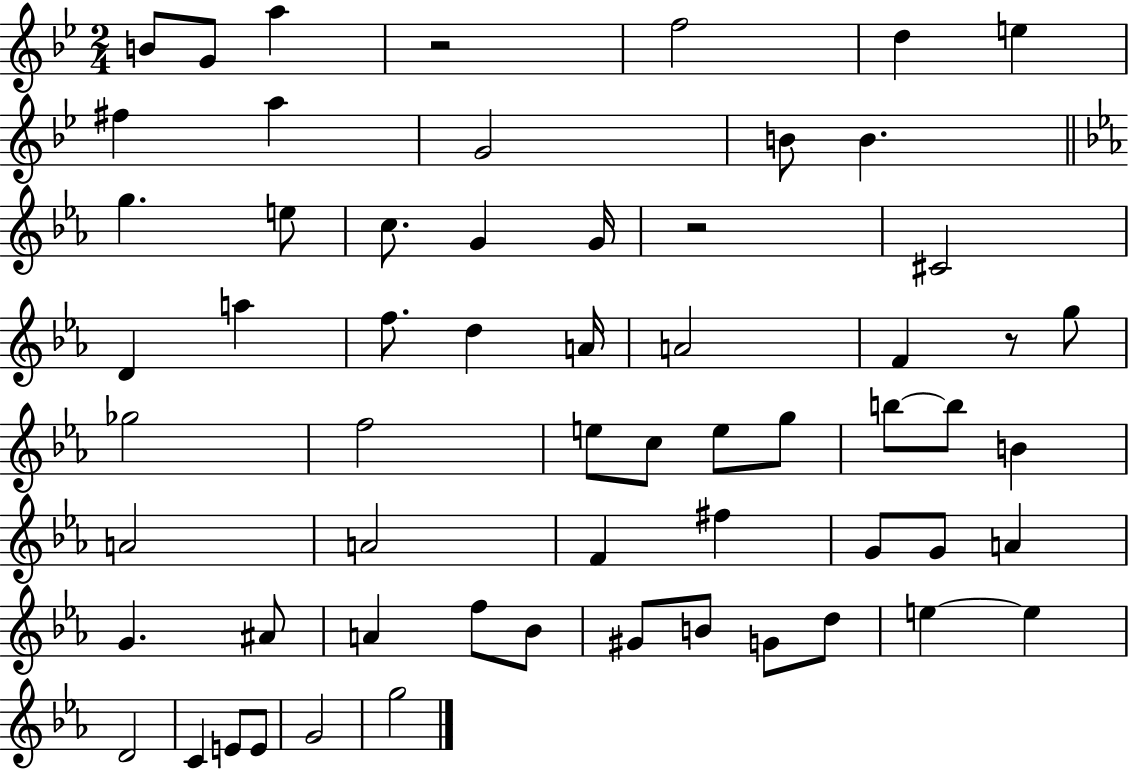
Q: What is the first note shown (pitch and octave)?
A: B4